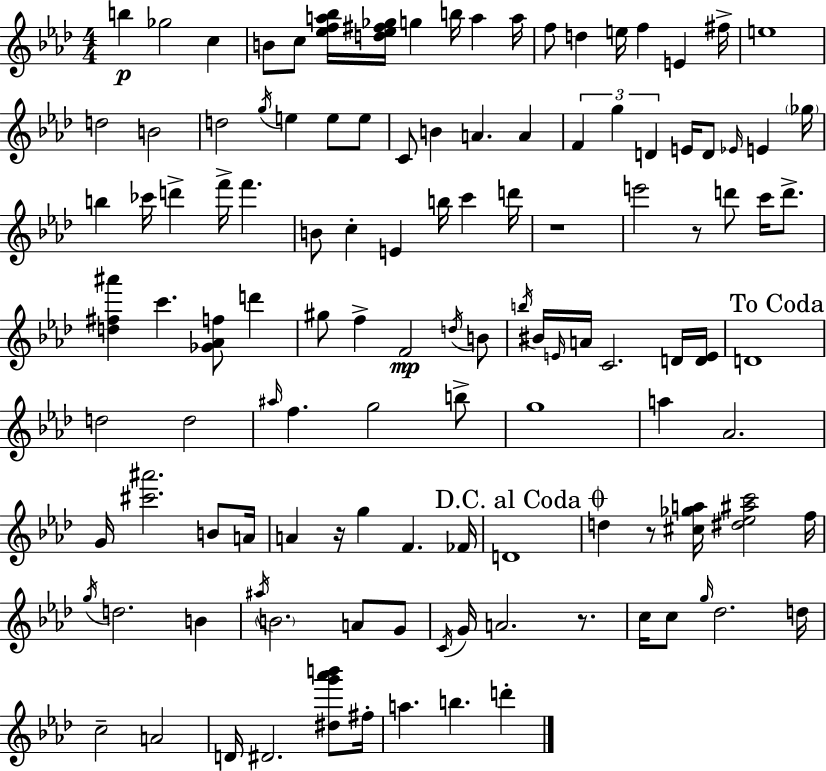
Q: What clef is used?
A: treble